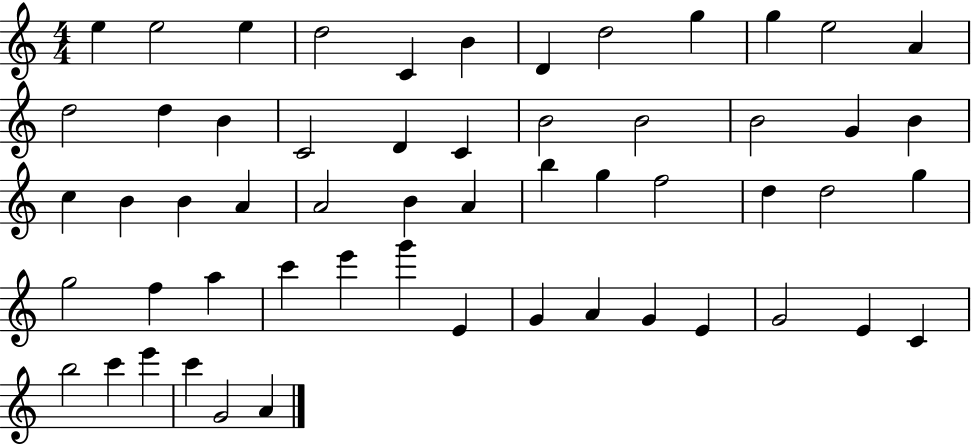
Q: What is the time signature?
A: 4/4